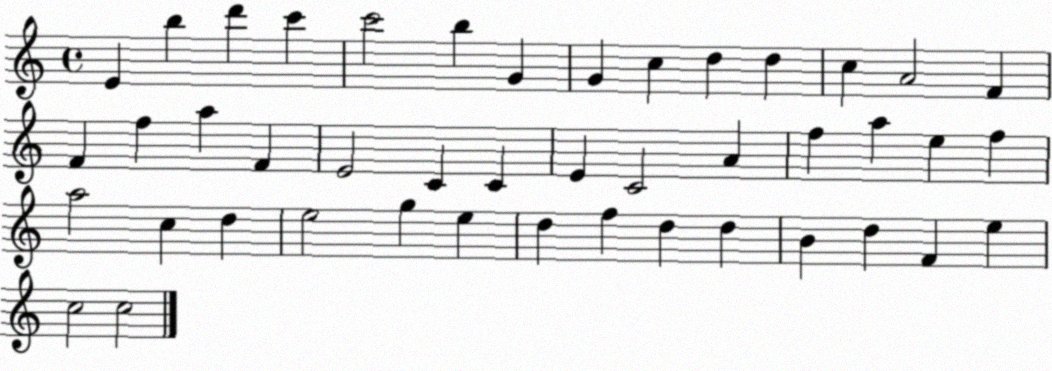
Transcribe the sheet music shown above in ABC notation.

X:1
T:
M:C
L:1/8
K:C
E2 b2 d'2 c'2 | c'4 b2 G2 | G2 c2 d2 d2 | c2 A4 F2 |
F2 f2 a2 F2 | E4 C2 C2 | E2 C4 A2 | f2 a2 e2 f2 |
a4 c2 d2 | e4 g2 e2 | d2 f2 d2 d2 | B2 d2 F2 e2 |
c4 c4 |]